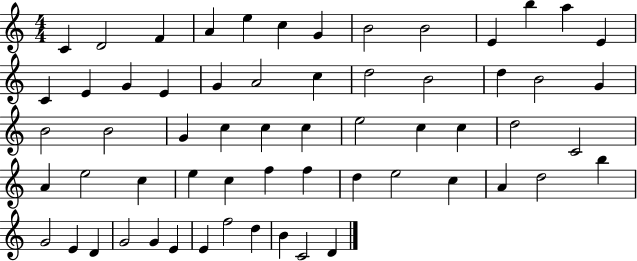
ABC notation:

X:1
T:
M:4/4
L:1/8
K:C
C2 D4 F2 | A2 e2 c2 G2 | B4 B4 | E2 b2 a2 E2 |
C2 E2 G2 E2 | G2 A4 c2 | d4 B4 | d2 B4 G2 |
B4 B4 | G2 c2 c2 c2 | e4 c2 c2 | d4 C4 |
A2 e4 c2 | e2 c2 f2 f2 | d2 e4 c2 | A2 d4 b2 |
G4 E2 D2 | G4 G2 E2 | E2 f4 d2 | B2 C4 D2 |]